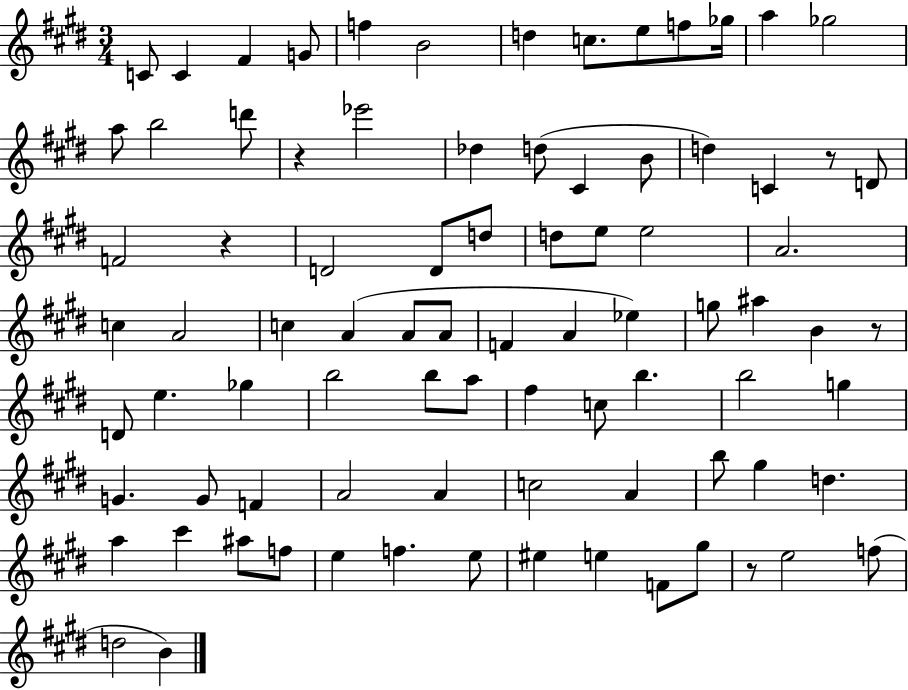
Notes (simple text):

C4/e C4/q F#4/q G4/e F5/q B4/h D5/q C5/e. E5/e F5/e Gb5/s A5/q Gb5/h A5/e B5/h D6/e R/q Eb6/h Db5/q D5/e C#4/q B4/e D5/q C4/q R/e D4/e F4/h R/q D4/h D4/e D5/e D5/e E5/e E5/h A4/h. C5/q A4/h C5/q A4/q A4/e A4/e F4/q A4/q Eb5/q G5/e A#5/q B4/q R/e D4/e E5/q. Gb5/q B5/h B5/e A5/e F#5/q C5/e B5/q. B5/h G5/q G4/q. G4/e F4/q A4/h A4/q C5/h A4/q B5/e G#5/q D5/q. A5/q C#6/q A#5/e F5/e E5/q F5/q. E5/e E#5/q E5/q F4/e G#5/e R/e E5/h F5/e D5/h B4/q